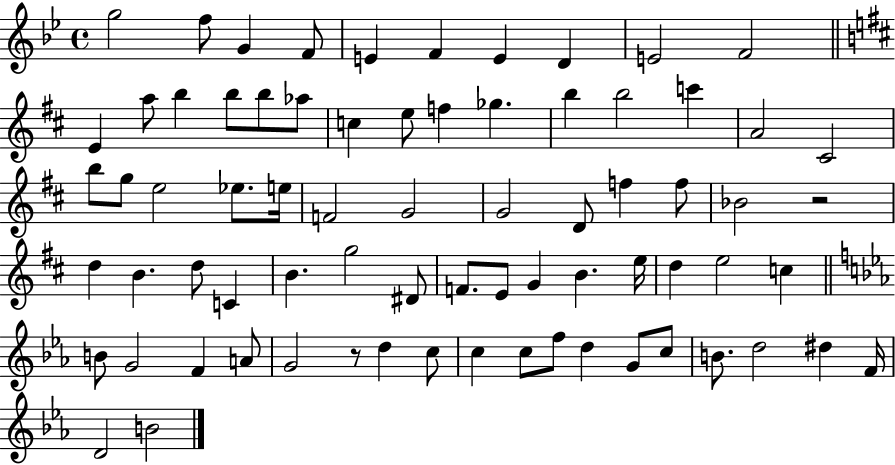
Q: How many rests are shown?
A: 2